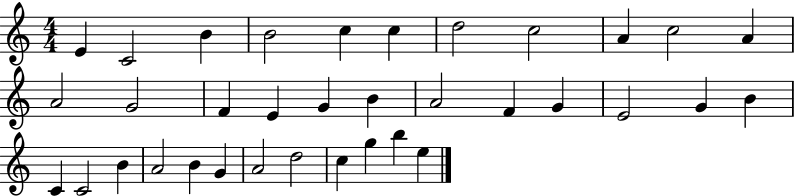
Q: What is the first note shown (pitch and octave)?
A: E4